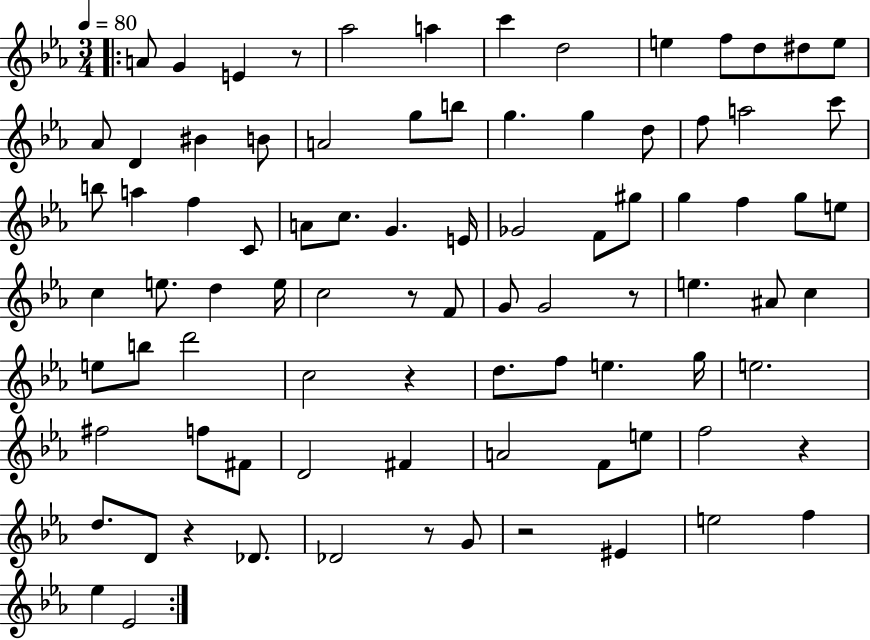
X:1
T:
M:3/4
L:1/8
Q:1/4=80
K:Eb
|: =A G2 =E2 z | a4 =a2 | c'2 d4 | =e2 f d ^d =e |
A D2 ^B2 =B | =A4 g =b | g3 g2 d | f =a4 c' |
=b =a2 f2 C | =A c3/2 G3 =E/2 | _G4 F ^g | g2 f2 g =e |
c2 =e3/2 d2 =e/2 | c4 z F | G G4 z | =e3 ^A c2 |
=e =b d'4 | c4 z2 | d3/2 f =e3 g/2 | =e6 |
^f4 =f ^F | D4 ^F2 | =A4 F =e | f4 z2 |
d3/2 D z2 _D3/2 | _D4 z G | z4 ^E2 | =e4 f2 |
e2 E4 :|